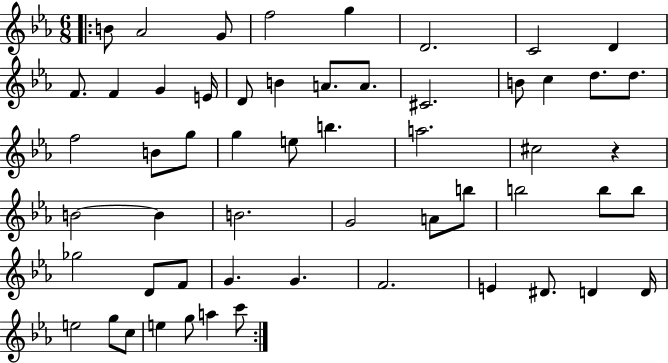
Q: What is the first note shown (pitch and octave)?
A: B4